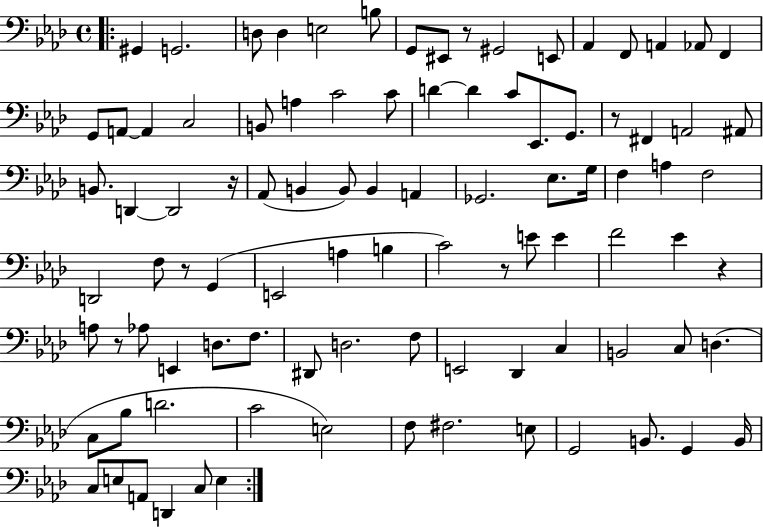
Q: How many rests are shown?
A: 7